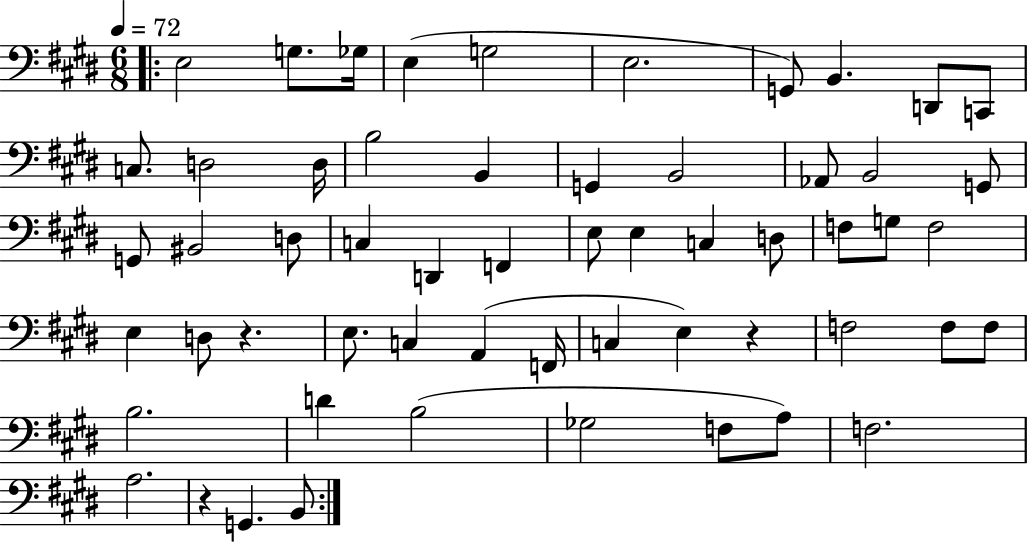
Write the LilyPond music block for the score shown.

{
  \clef bass
  \numericTimeSignature
  \time 6/8
  \key e \major
  \tempo 4 = 72
  \repeat volta 2 { \bar ".|:" e2 g8. ges16 | e4( g2 | e2. | g,8) b,4. d,8 c,8 | \break c8. d2 d16 | b2 b,4 | g,4 b,2 | aes,8 b,2 g,8 | \break g,8 bis,2 d8 | c4 d,4 f,4 | e8 e4 c4 d8 | f8 g8 f2 | \break e4 d8 r4. | e8. c4 a,4( f,16 | c4 e4) r4 | f2 f8 f8 | \break b2. | d'4 b2( | ges2 f8 a8) | f2. | \break a2. | r4 g,4. b,8 | }
}